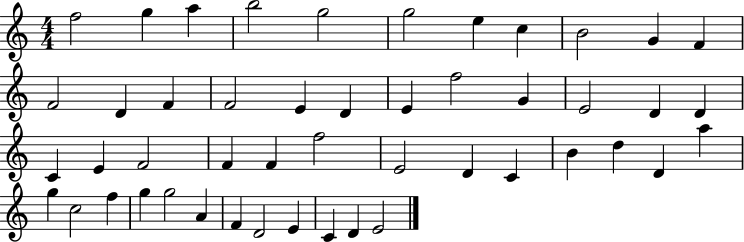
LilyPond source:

{
  \clef treble
  \numericTimeSignature
  \time 4/4
  \key c \major
  f''2 g''4 a''4 | b''2 g''2 | g''2 e''4 c''4 | b'2 g'4 f'4 | \break f'2 d'4 f'4 | f'2 e'4 d'4 | e'4 f''2 g'4 | e'2 d'4 d'4 | \break c'4 e'4 f'2 | f'4 f'4 f''2 | e'2 d'4 c'4 | b'4 d''4 d'4 a''4 | \break g''4 c''2 f''4 | g''4 g''2 a'4 | f'4 d'2 e'4 | c'4 d'4 e'2 | \break \bar "|."
}